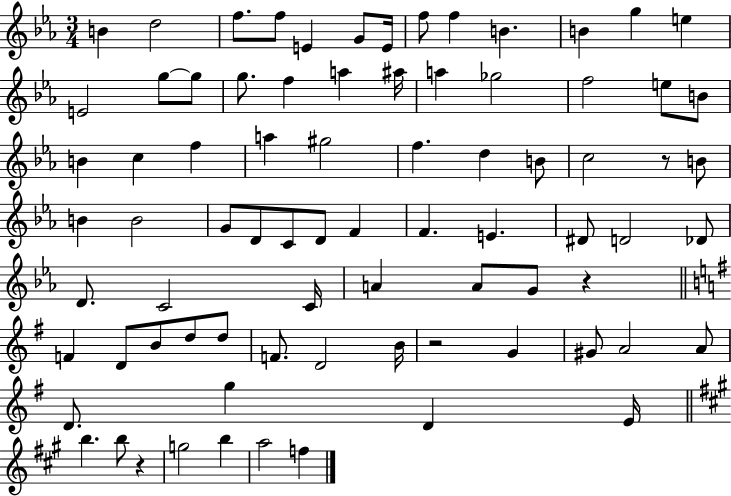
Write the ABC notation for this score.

X:1
T:
M:3/4
L:1/8
K:Eb
=B2 d4 | f3/2 f =E2 G =E/2 | f f2 =B3 | =B2 g2 =e2 |
=E4 g- g | g3/2 f2 =a2 ^a/2 | =a2 _g4 | f4 =e =B |
=B2 c2 f2 | =a2 ^g4 | f3 d2 =B | c4 z =B |
=B2 =B4 | G D C D F2 | F3 =E3 | ^D =D4 _D |
D3/2 C4 C/2 | =A2 =A G z2 ||
K:G
=F2 D B d d | =F3/2 D4 B/2 | z4 G2 | ^G A4 A |
D3/2 g2 D2 E/2 ||
K:A
b3 b z2 | =g4 b2 | a4 =f2 |]